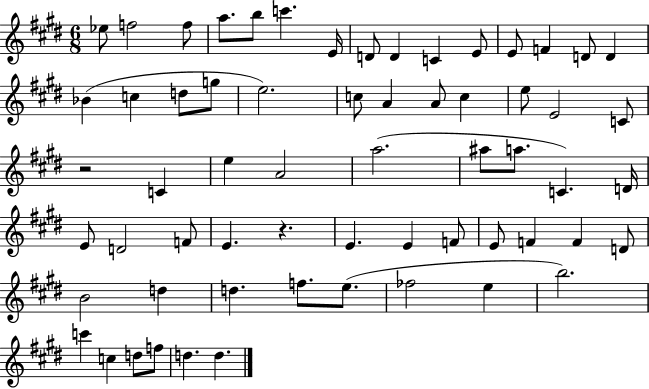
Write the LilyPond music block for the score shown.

{
  \clef treble
  \numericTimeSignature
  \time 6/8
  \key e \major
  ees''8 f''2 f''8 | a''8. b''8 c'''4. e'16 | d'8 d'4 c'4 e'8 | e'8 f'4 d'8 d'4 | \break bes'4( c''4 d''8 g''8 | e''2.) | c''8 a'4 a'8 c''4 | e''8 e'2 c'8 | \break r2 c'4 | e''4 a'2 | a''2.( | ais''8 a''8. c'4.) d'16 | \break e'8 d'2 f'8 | e'4. r4. | e'4. e'4 f'8 | e'8 f'4 f'4 d'8 | \break b'2 d''4 | d''4. f''8. e''8.( | fes''2 e''4 | b''2.) | \break c'''4 c''4 d''8 f''8 | d''4. d''4. | \bar "|."
}